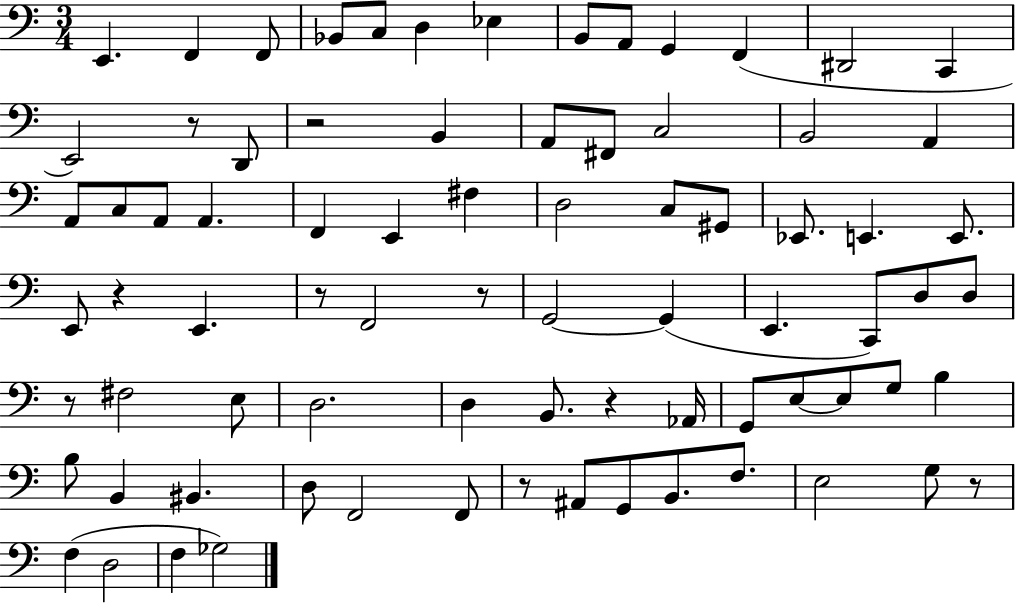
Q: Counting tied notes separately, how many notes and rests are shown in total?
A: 79